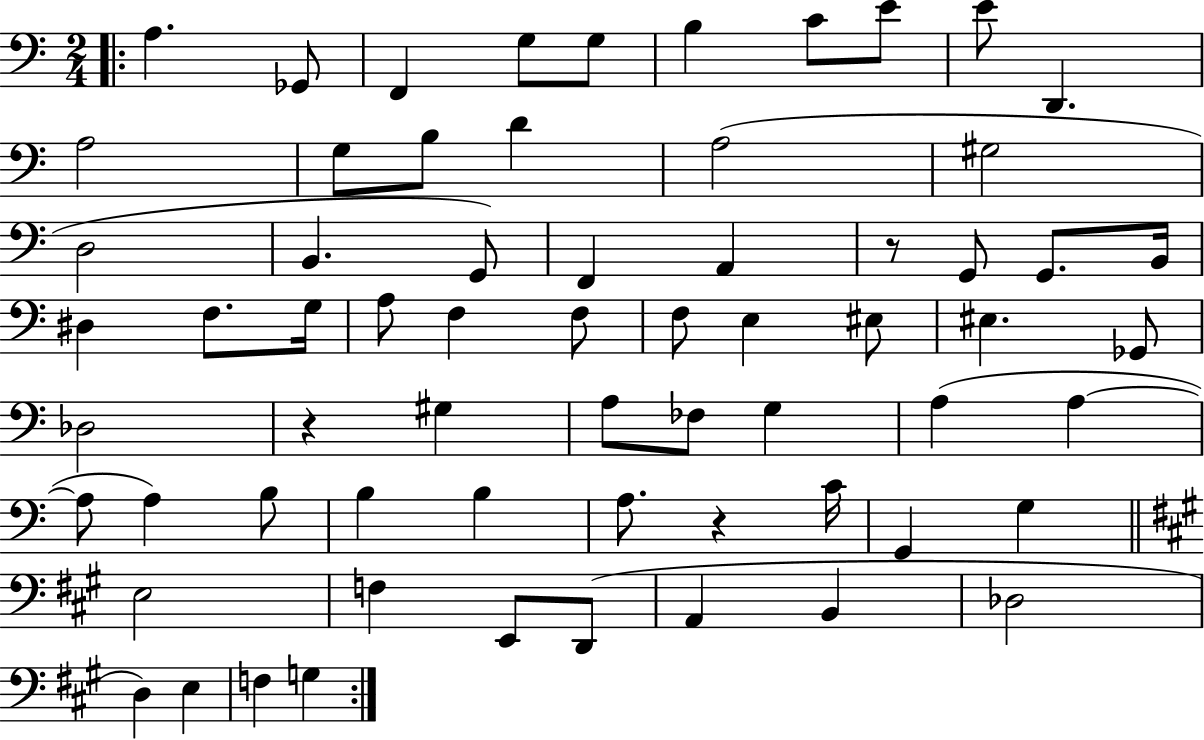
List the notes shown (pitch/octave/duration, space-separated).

A3/q. Gb2/e F2/q G3/e G3/e B3/q C4/e E4/e E4/e D2/q. A3/h G3/e B3/e D4/q A3/h G#3/h D3/h B2/q. G2/e F2/q A2/q R/e G2/e G2/e. B2/s D#3/q F3/e. G3/s A3/e F3/q F3/e F3/e E3/q E#3/e E#3/q. Gb2/e Db3/h R/q G#3/q A3/e Fb3/e G3/q A3/q A3/q A3/e A3/q B3/e B3/q B3/q A3/e. R/q C4/s G2/q G3/q E3/h F3/q E2/e D2/e A2/q B2/q Db3/h D3/q E3/q F3/q G3/q